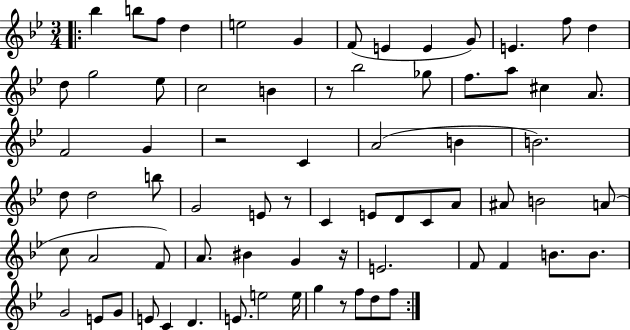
{
  \clef treble
  \numericTimeSignature
  \time 3/4
  \key bes \major
  \repeat volta 2 { \bar ".|:" bes''4 b''8 f''8 d''4 | e''2 g'4 | f'8( e'4 e'4 g'8) | e'4. f''8 d''4 | \break d''8 g''2 ees''8 | c''2 b'4 | r8 bes''2 ges''8 | f''8. a''8 cis''4 a'8. | \break f'2 g'4 | r2 c'4 | a'2( b'4 | b'2.) | \break d''8 d''2 b''8 | g'2 e'8 r8 | c'4 e'8 d'8 c'8 a'8 | ais'8 b'2 a'8( | \break c''8 a'2 f'8) | a'8. bis'4 g'4 r16 | e'2. | f'8 f'4 b'8. b'8. | \break g'2 e'8 g'8 | e'8 c'4 d'4. | e'8. e''2 e''16 | g''4 r8 f''8 d''8 f''8 | \break }
}